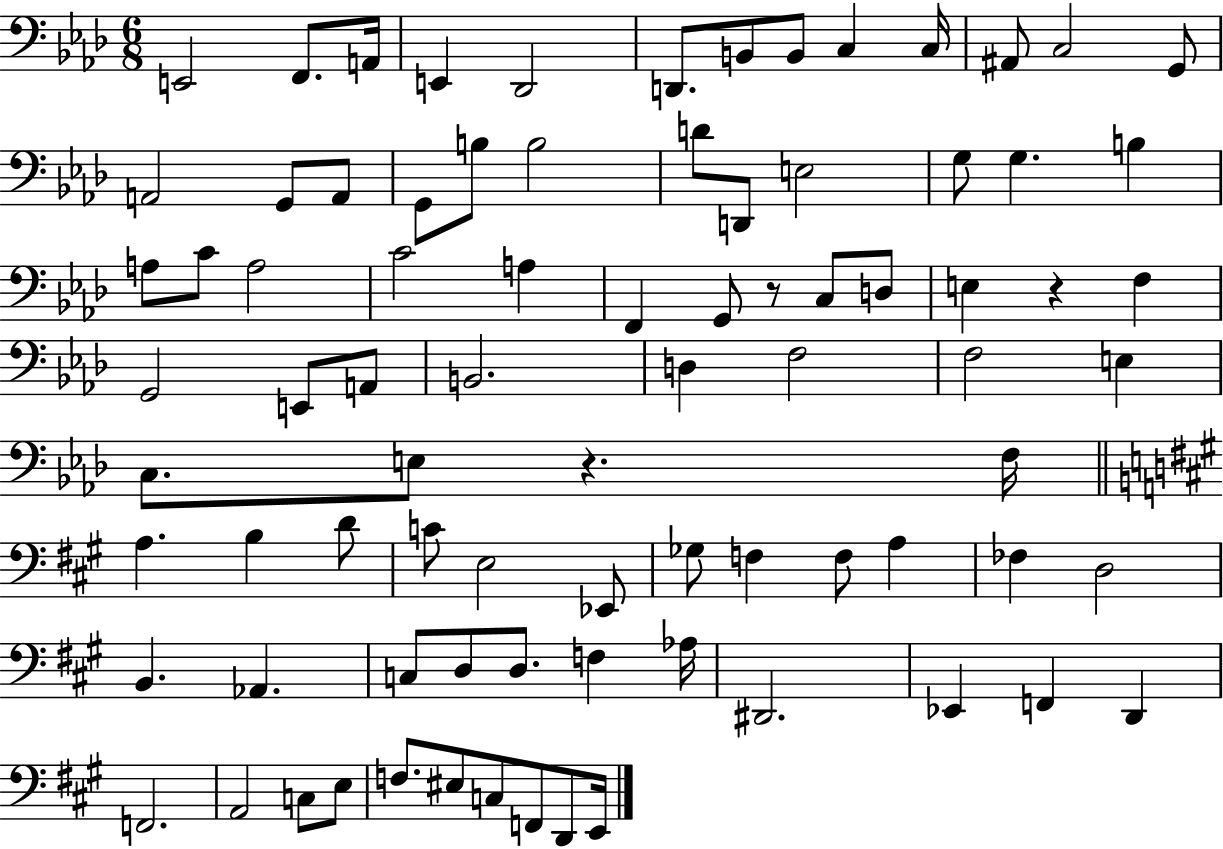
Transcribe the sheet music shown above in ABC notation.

X:1
T:
M:6/8
L:1/8
K:Ab clef=bass
=E,,4 F,,3/2 =A,,/2 | =E,,2 D,,4 | =D,,3/2 =B,, =B,, C,2 C,/2 | ^A,, C,4 G,, |
=A,,4 G,, =A,, | G,, =B, =B,4 | =D =D,, =E,4 | G, G,3 =B,2 |
=A, C =A,4 | C4 =A,2 | F,,2 G,, z C, =D, | =E,2 z2 F,2 |
G,,4 =E,, =A,, | =B,,6 | =D,2 F,4 | F,4 =E,2 |
C,3/2 =E, z3 F,/2 ||
K:A clef=bass
A,3 B,2 D | =C E,4 _E,, | _G, =F,2 =F, A,2 | _F,2 D,4 |
B,,3 _A,,3 | =C, D, D,3/2 =F,2 _A,/2 | ^D,,6 | _E,,2 =F,,2 D,,2 |
=F,,6 | A,,4 =C, E, | =F,3/2 ^E, =C, =F,, D,, =E,,/2 |]